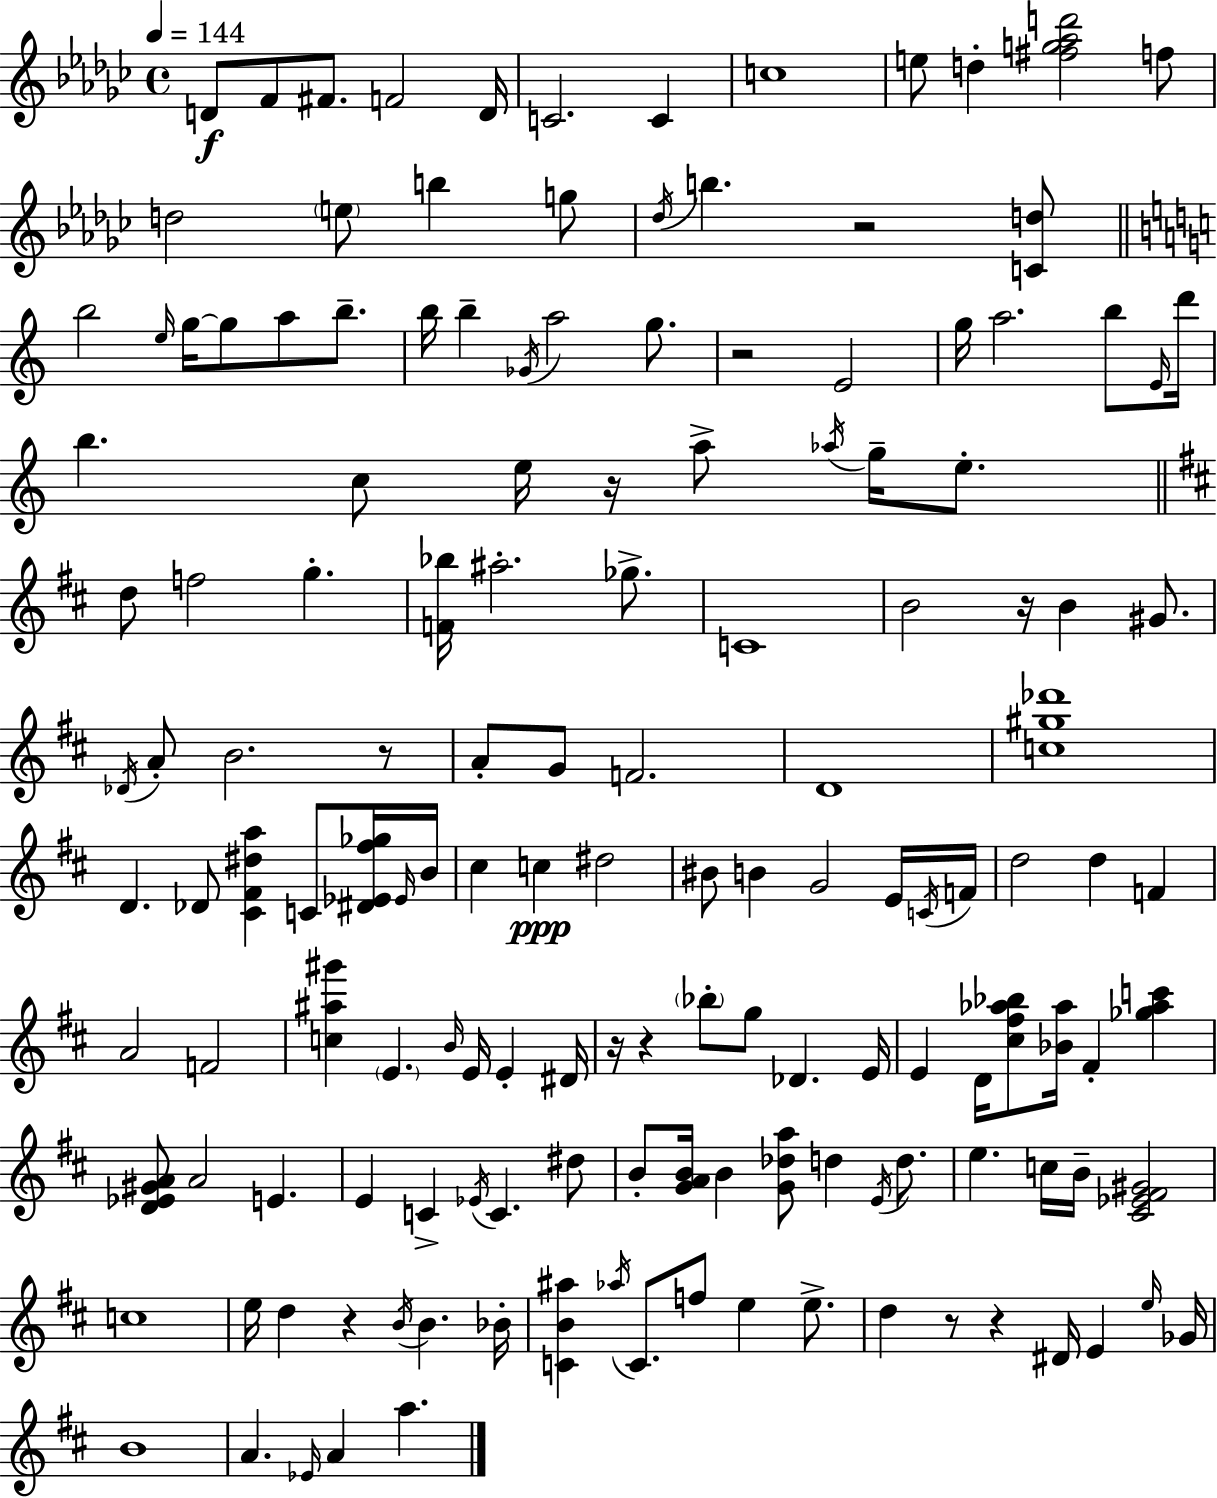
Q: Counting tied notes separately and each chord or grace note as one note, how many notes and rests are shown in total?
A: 149